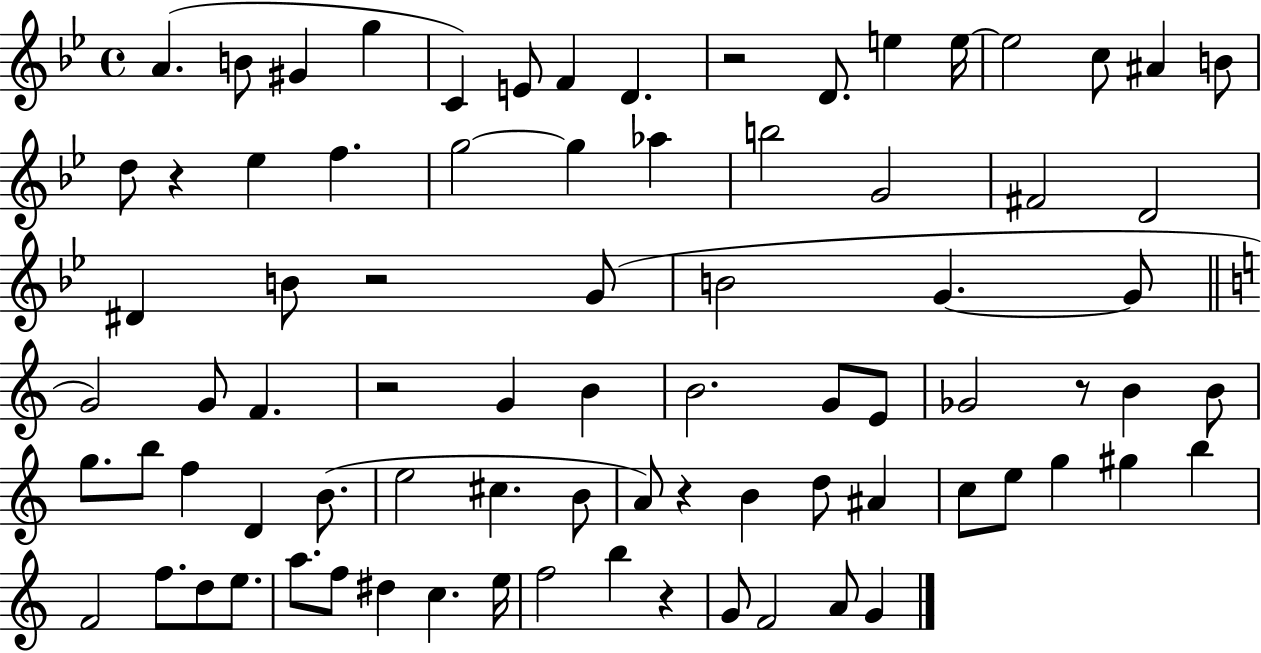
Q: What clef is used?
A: treble